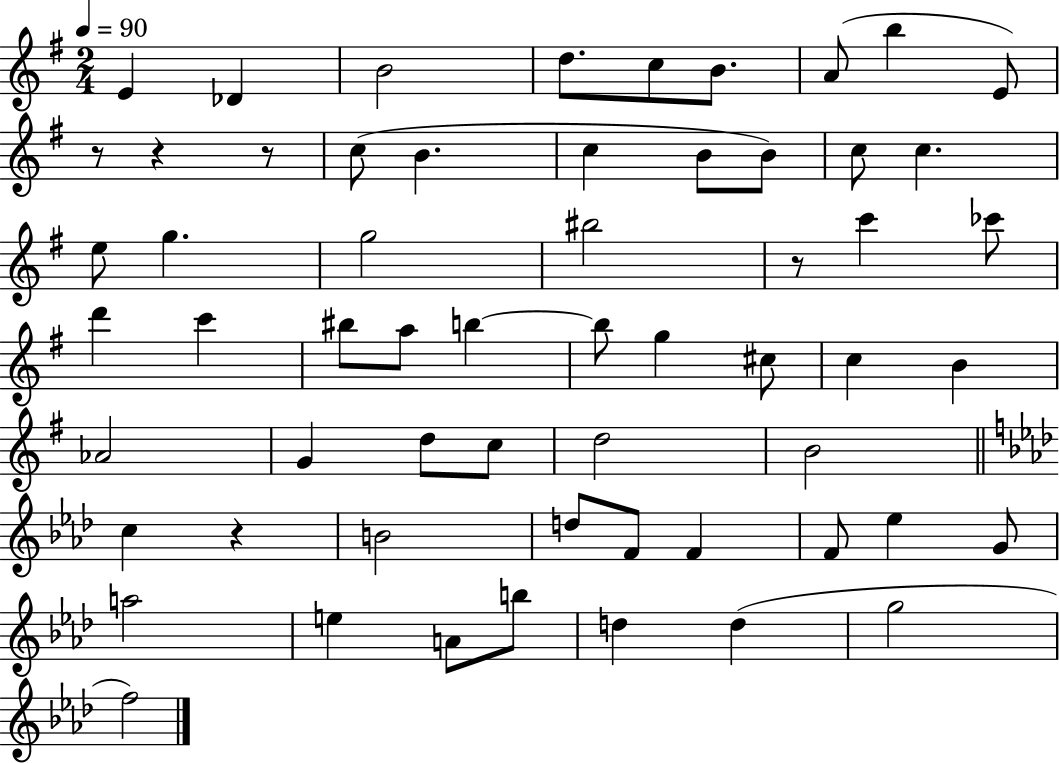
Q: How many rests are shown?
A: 5